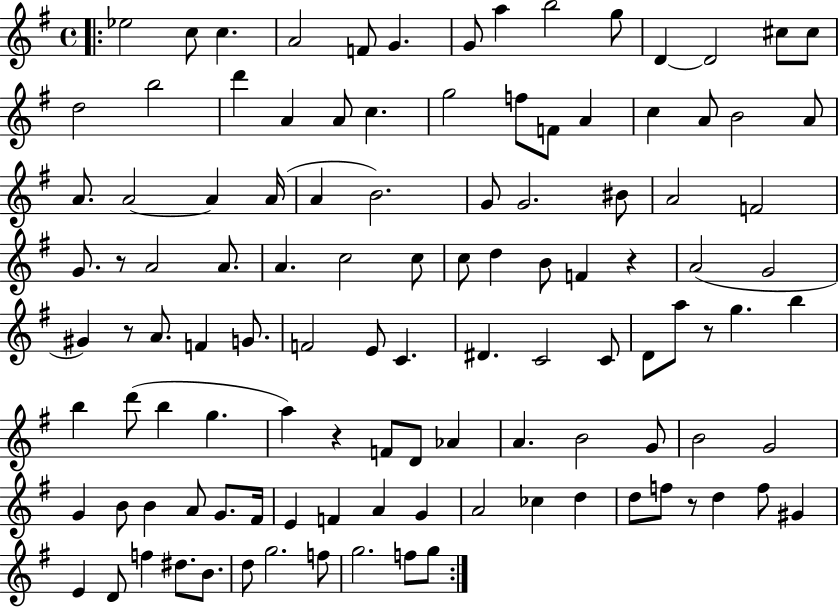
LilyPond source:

{
  \clef treble
  \time 4/4
  \defaultTimeSignature
  \key g \major
  \repeat volta 2 { \bar ".|:" ees''2 c''8 c''4. | a'2 f'8 g'4. | g'8 a''4 b''2 g''8 | d'4~ d'2 cis''8 cis''8 | \break d''2 b''2 | d'''4 a'4 a'8 c''4. | g''2 f''8 f'8 a'4 | c''4 a'8 b'2 a'8 | \break a'8. a'2~ a'4 a'16( | a'4 b'2.) | g'8 g'2. bis'8 | a'2 f'2 | \break g'8. r8 a'2 a'8. | a'4. c''2 c''8 | c''8 d''4 b'8 f'4 r4 | a'2( g'2 | \break gis'4) r8 a'8. f'4 g'8. | f'2 e'8 c'4. | dis'4. c'2 c'8 | d'8 a''8 r8 g''4. b''4 | \break b''4 d'''8( b''4 g''4. | a''4) r4 f'8 d'8 aes'4 | a'4. b'2 g'8 | b'2 g'2 | \break g'4 b'8 b'4 a'8 g'8. fis'16 | e'4 f'4 a'4 g'4 | a'2 ces''4 d''4 | d''8 f''8 r8 d''4 f''8 gis'4 | \break e'4 d'8 f''4 dis''8. b'8. | d''8 g''2. f''8 | g''2. f''8 g''8 | }
}